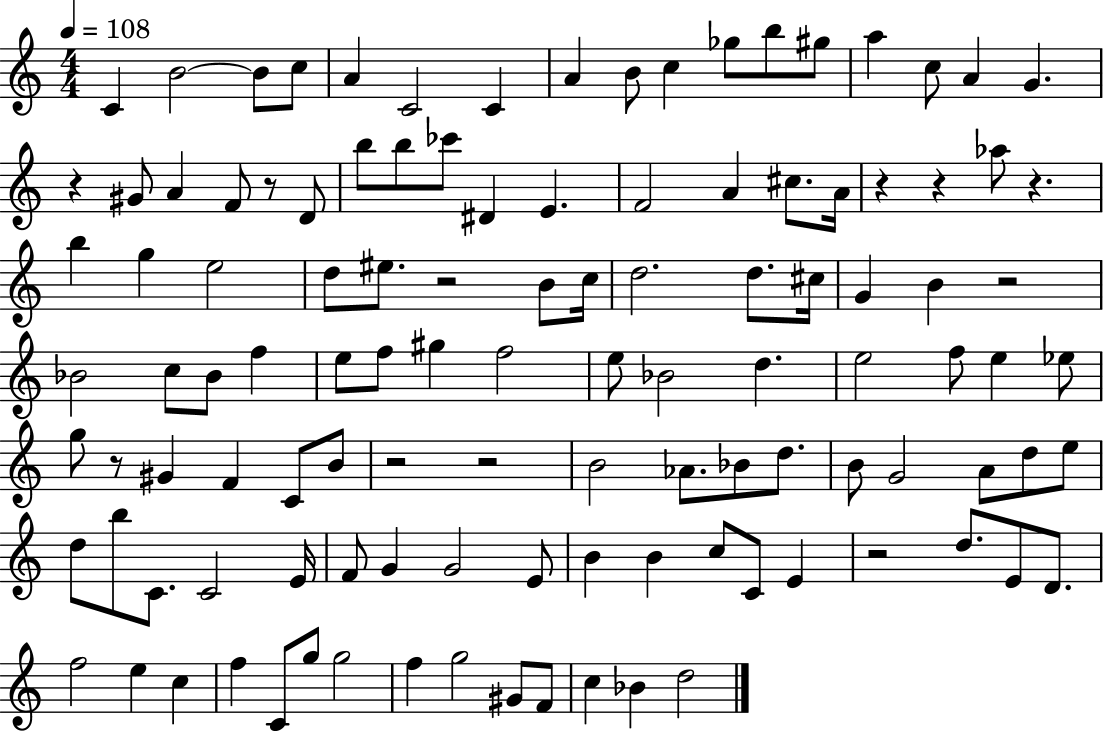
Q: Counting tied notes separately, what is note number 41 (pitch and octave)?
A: C#5